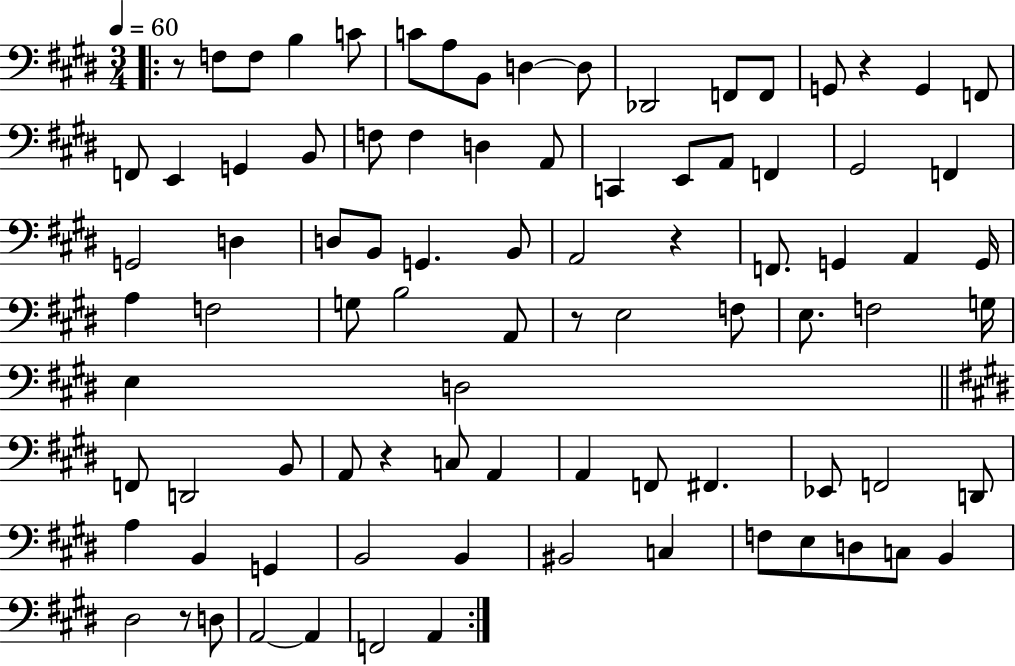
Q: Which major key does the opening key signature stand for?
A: E major